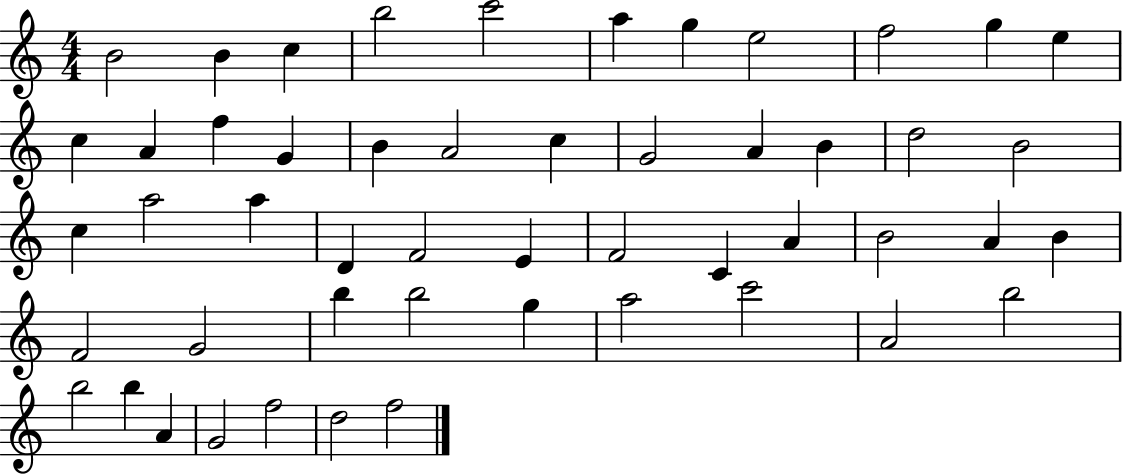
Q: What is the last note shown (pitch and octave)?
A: F5